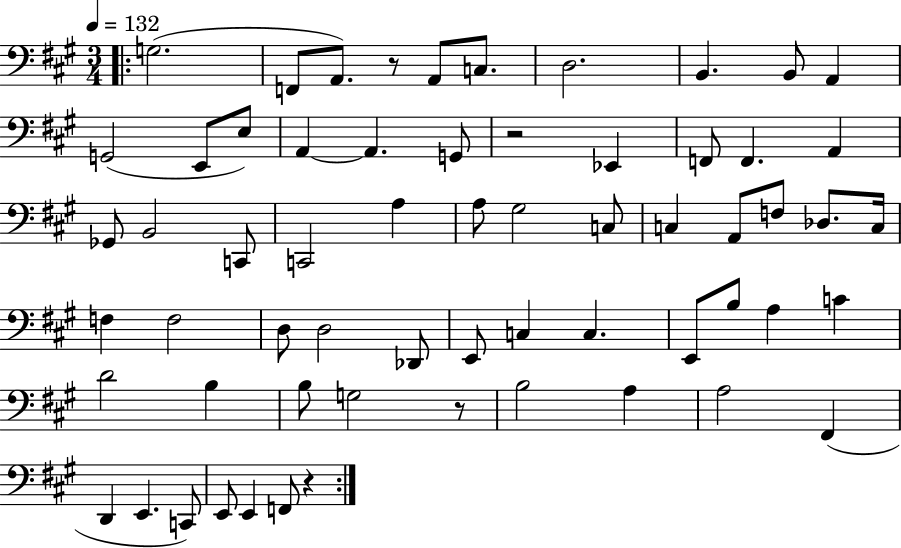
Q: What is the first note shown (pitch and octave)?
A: G3